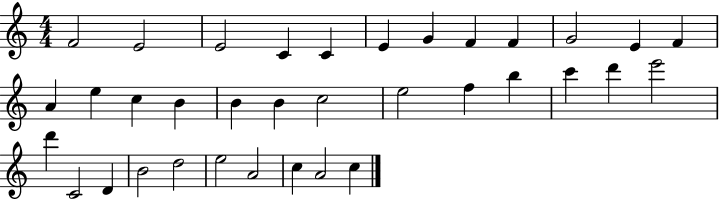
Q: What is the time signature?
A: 4/4